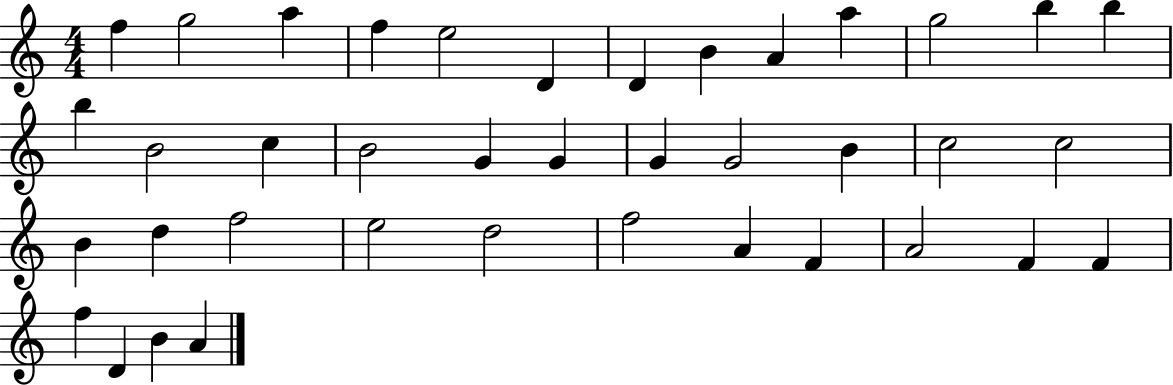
{
  \clef treble
  \numericTimeSignature
  \time 4/4
  \key c \major
  f''4 g''2 a''4 | f''4 e''2 d'4 | d'4 b'4 a'4 a''4 | g''2 b''4 b''4 | \break b''4 b'2 c''4 | b'2 g'4 g'4 | g'4 g'2 b'4 | c''2 c''2 | \break b'4 d''4 f''2 | e''2 d''2 | f''2 a'4 f'4 | a'2 f'4 f'4 | \break f''4 d'4 b'4 a'4 | \bar "|."
}